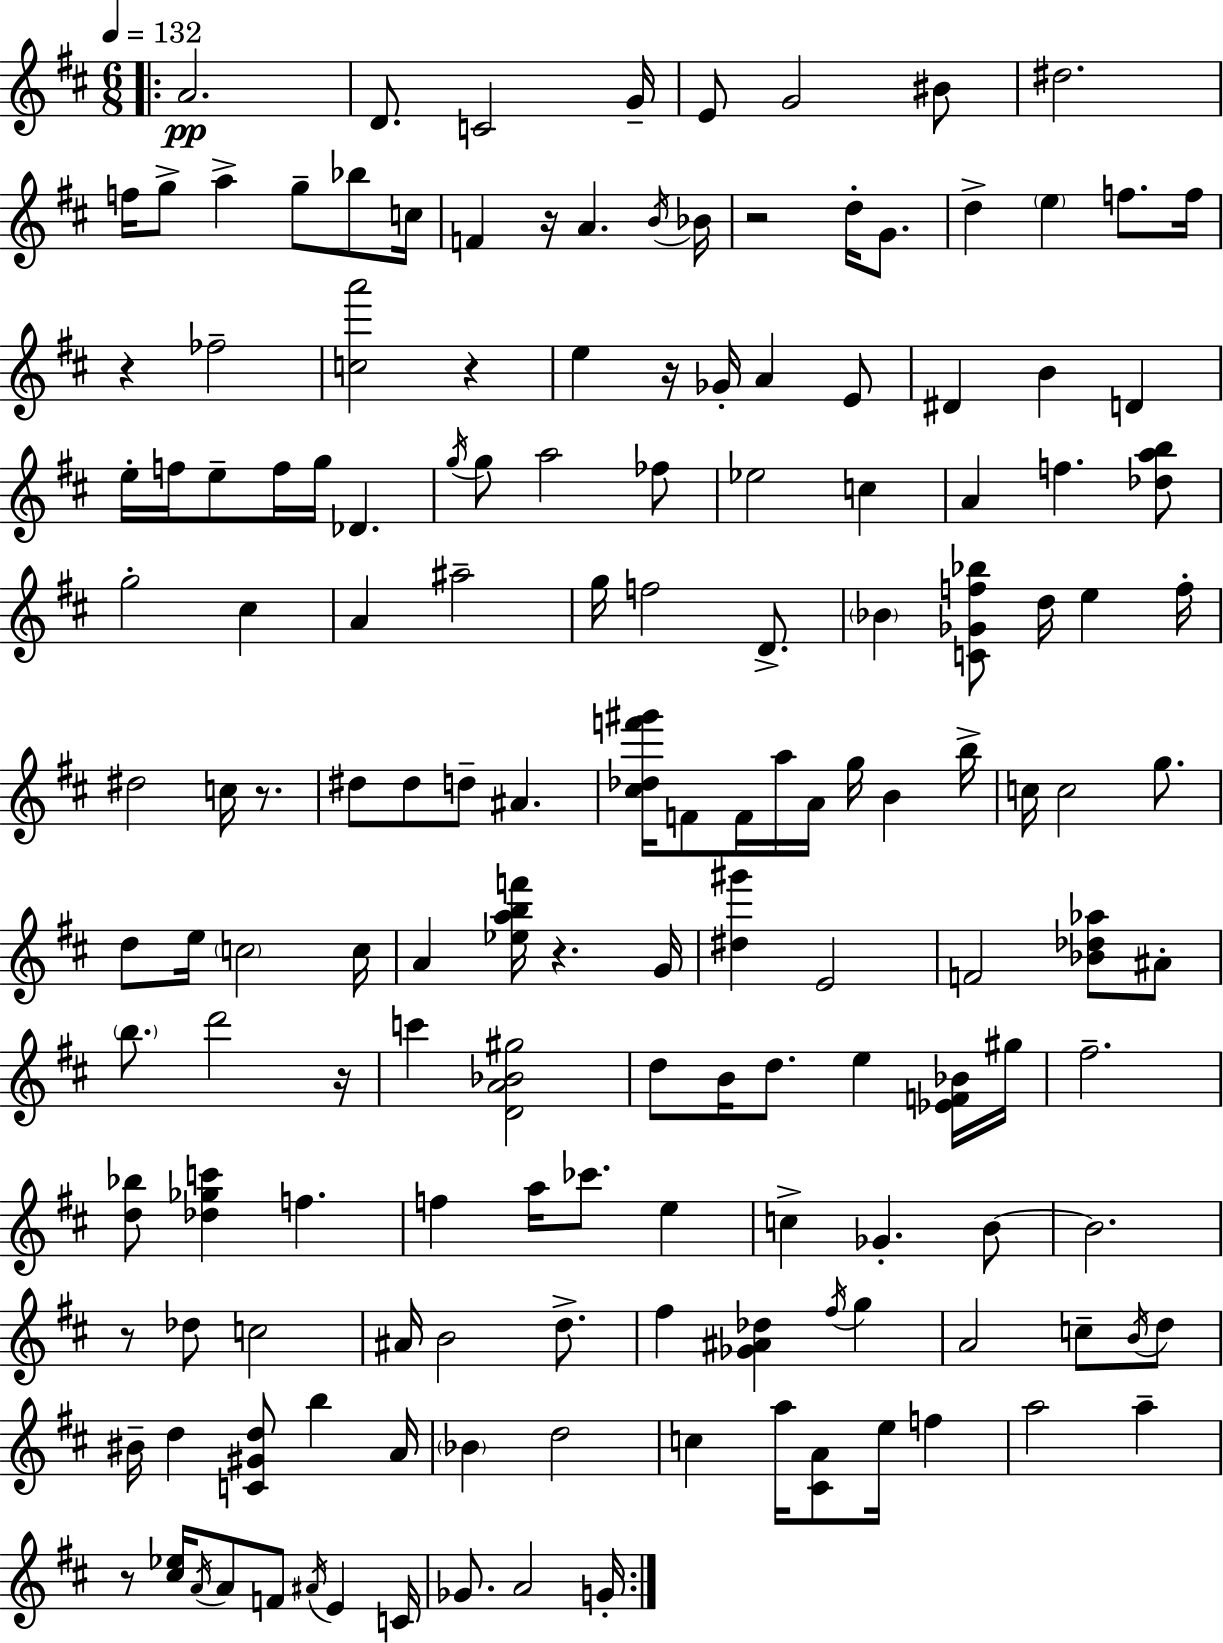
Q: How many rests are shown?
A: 10